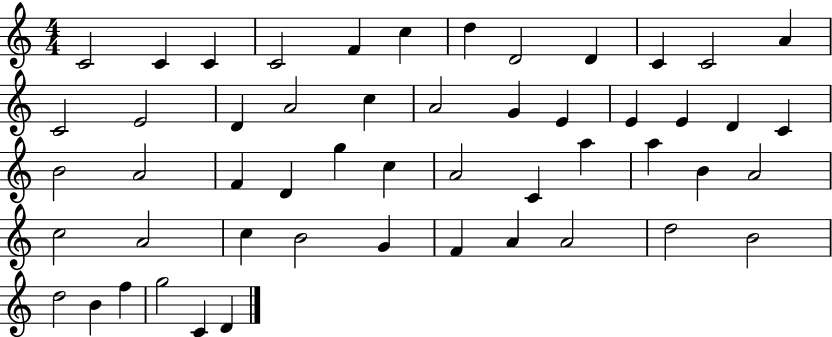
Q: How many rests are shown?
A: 0